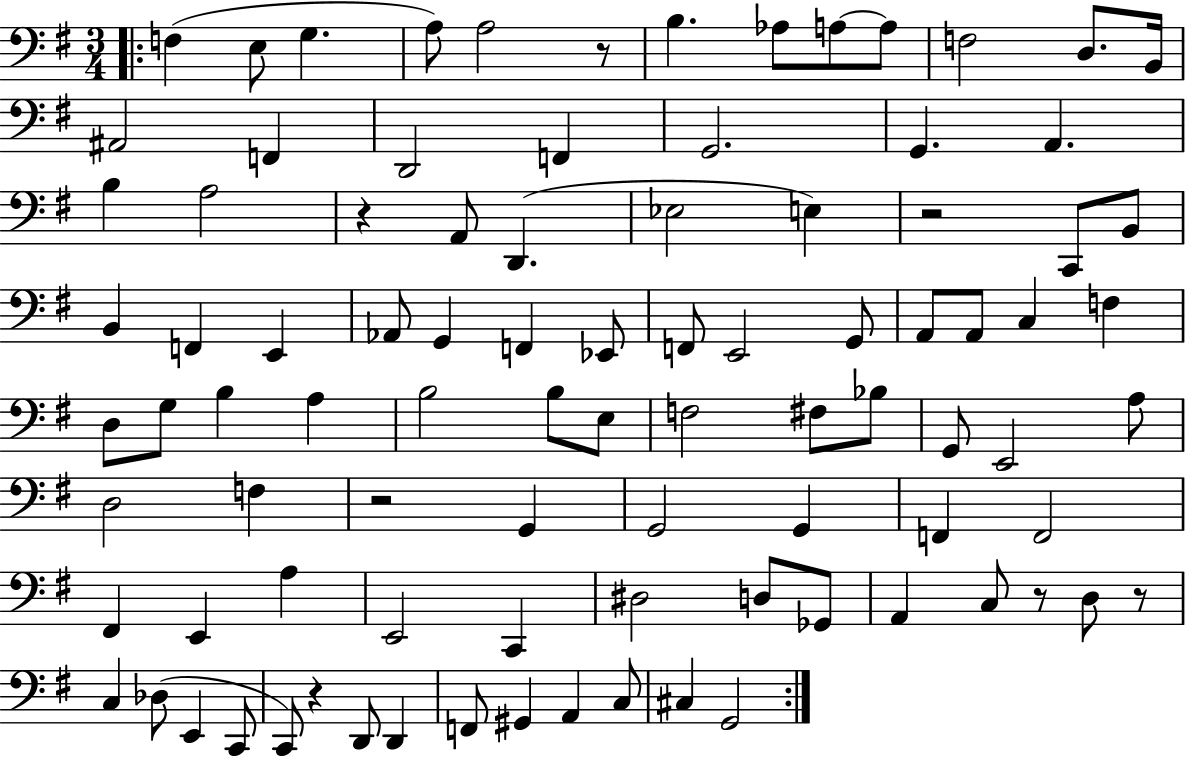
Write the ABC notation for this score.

X:1
T:
M:3/4
L:1/8
K:G clef=bass
|: (=F,2 E, G,3 | A,) A,4 z | B,3 _A, =A,- =A, | =F,4 D,3/2 B,,/2 |
^A,,4 =F,,2 | D,,4 =F,,2 | G,,6 | G,,3 A,,3 |
B,2 A,4 | z2 A,, (D,,3 | _E,4 =E,2) | z4 C,, B,, |
B,,2 =F,,2 E,,2 | _A,, G,,2 =F,,2 _E,, | =F,, E,,4 G,, | A,, A,, C,2 =F,2 |
D, G, B,2 A,2 | B,4 B, E, | =F,4 ^F, _B, | G,, E,,4 A, |
D,4 =F,2 | z4 G,,2 | G,,4 G,,2 | =F,,2 =F,,4 |
F,,2 E,,2 A,2 | E,,4 C,,2 | ^D,4 =D, _G,, | A,,2 C, z D, z |
C,2 (_D, E,,2 C,, | C,,) z2 D,, D,,2 | =F,, ^G,,2 A,,2 C, | ^C,2 G,,4 :|